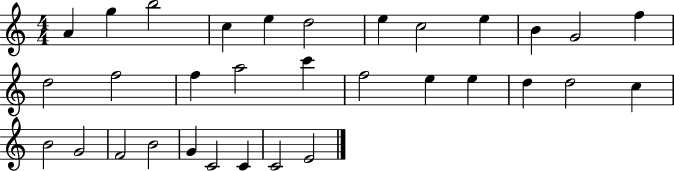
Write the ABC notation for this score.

X:1
T:
M:4/4
L:1/8
K:C
A2 g2 b4 | c2 e2 d4 | e2 c4 e2 | B2 G4 f2 |
d4 f4 | f2 a4 c'2 | f4 e2 e2 | d2 d4 c2 |
B4 G4 | F4 B4 | G2 C4 C2 | C4 E4 |]